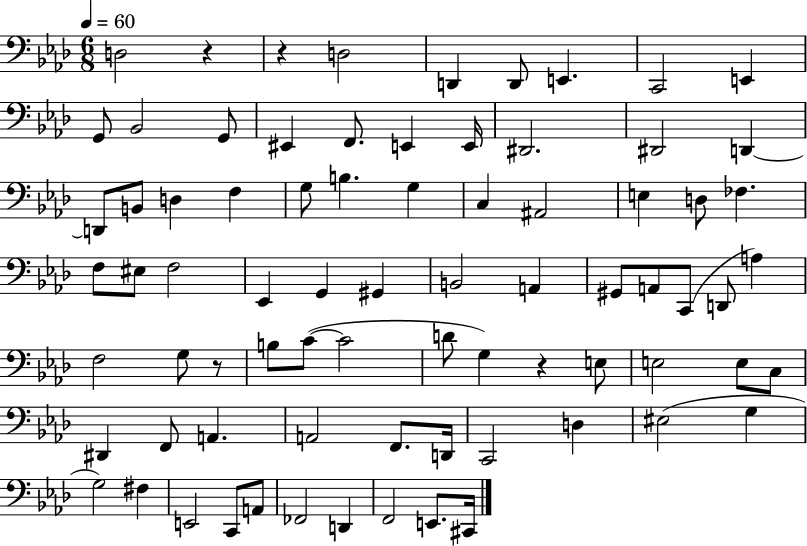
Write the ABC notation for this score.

X:1
T:
M:6/8
L:1/8
Q:1/4=60
K:Ab clef=bass
=D,4 z2 | z2 =D,4 | =D,,2 =D,, =E,,3 | C,,4 =E,,2 |
G,, B,,4 G,, | ^E,,2 F,,3/2 =E,,2 =E,,/2 | ^D,,6 | ^D,,4 =D,,2- |
=D,, =B,, =D,2 F,2 | G, =B,3 G,2 | C,2 ^A,,4 | =E,2 =D, _F,3 |
F, ^E, F,4 | E,,2 G,,2 ^G,,2 | =B,,4 =A,,2 | ^G,, =A,, (C,, =D,, =A,2) |
F,4 G, z | =B, (C- C4 | =D G,2) z2 =E, | =E,4 =E, C, |
^D,,2 F,, =A,,3 | =A,,4 F,,3/2 =D,,/2 | C,,4 =D,2 | (^E,4 G,2 |
G,4) ^F,2 | =E,,4 C,, =A,, | _F,,4 =D,,2 | F,,4 =E,,3/2 ^C,,/2 |]